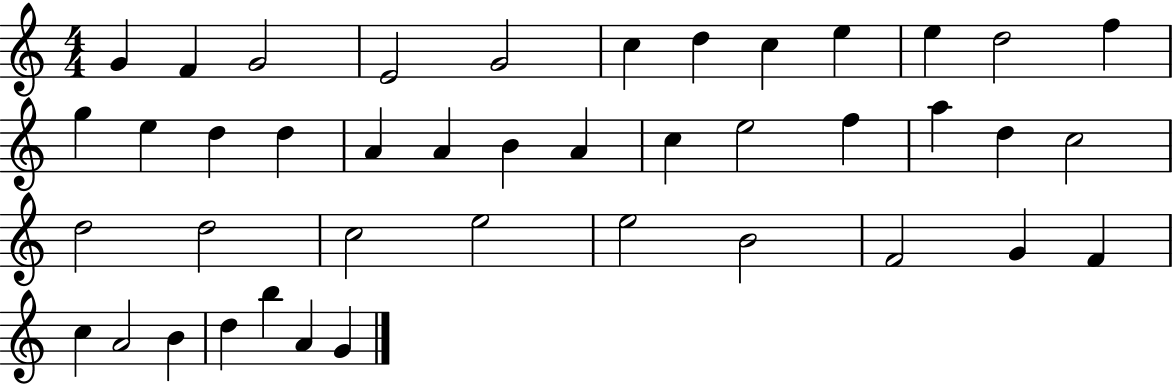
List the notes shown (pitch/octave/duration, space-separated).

G4/q F4/q G4/h E4/h G4/h C5/q D5/q C5/q E5/q E5/q D5/h F5/q G5/q E5/q D5/q D5/q A4/q A4/q B4/q A4/q C5/q E5/h F5/q A5/q D5/q C5/h D5/h D5/h C5/h E5/h E5/h B4/h F4/h G4/q F4/q C5/q A4/h B4/q D5/q B5/q A4/q G4/q